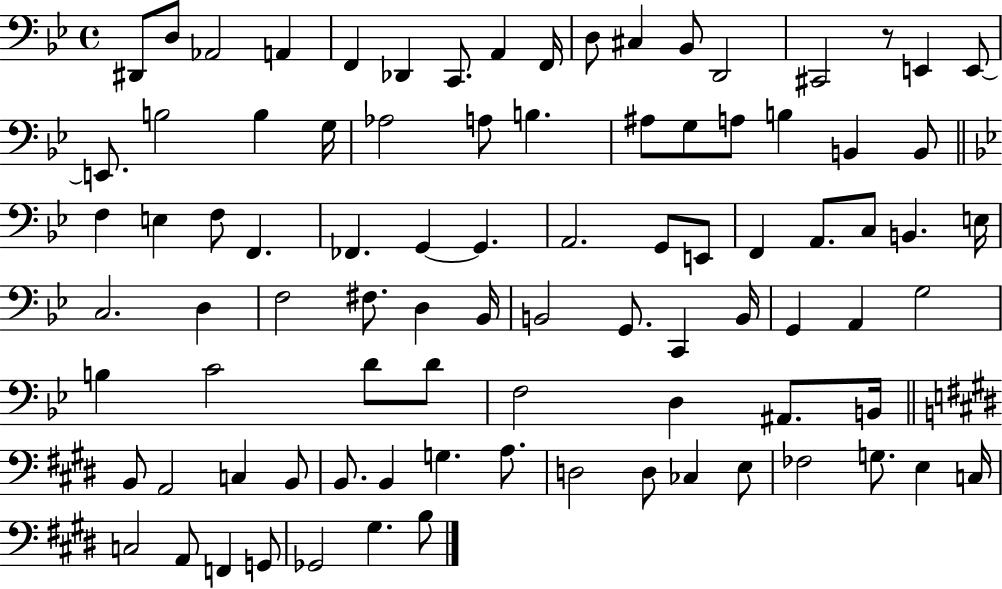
{
  \clef bass
  \time 4/4
  \defaultTimeSignature
  \key bes \major
  dis,8 d8 aes,2 a,4 | f,4 des,4 c,8. a,4 f,16 | d8 cis4 bes,8 d,2 | cis,2 r8 e,4 e,8~ | \break e,8. b2 b4 g16 | aes2 a8 b4. | ais8 g8 a8 b4 b,4 b,8 | \bar "||" \break \key g \minor f4 e4 f8 f,4. | fes,4. g,4~ g,4. | a,2. g,8 e,8 | f,4 a,8. c8 b,4. e16 | \break c2. d4 | f2 fis8. d4 bes,16 | b,2 g,8. c,4 b,16 | g,4 a,4 g2 | \break b4 c'2 d'8 d'8 | f2 d4 ais,8. b,16 | \bar "||" \break \key e \major b,8 a,2 c4 b,8 | b,8. b,4 g4. a8. | d2 d8 ces4 e8 | fes2 g8. e4 c16 | \break c2 a,8 f,4 g,8 | ges,2 gis4. b8 | \bar "|."
}